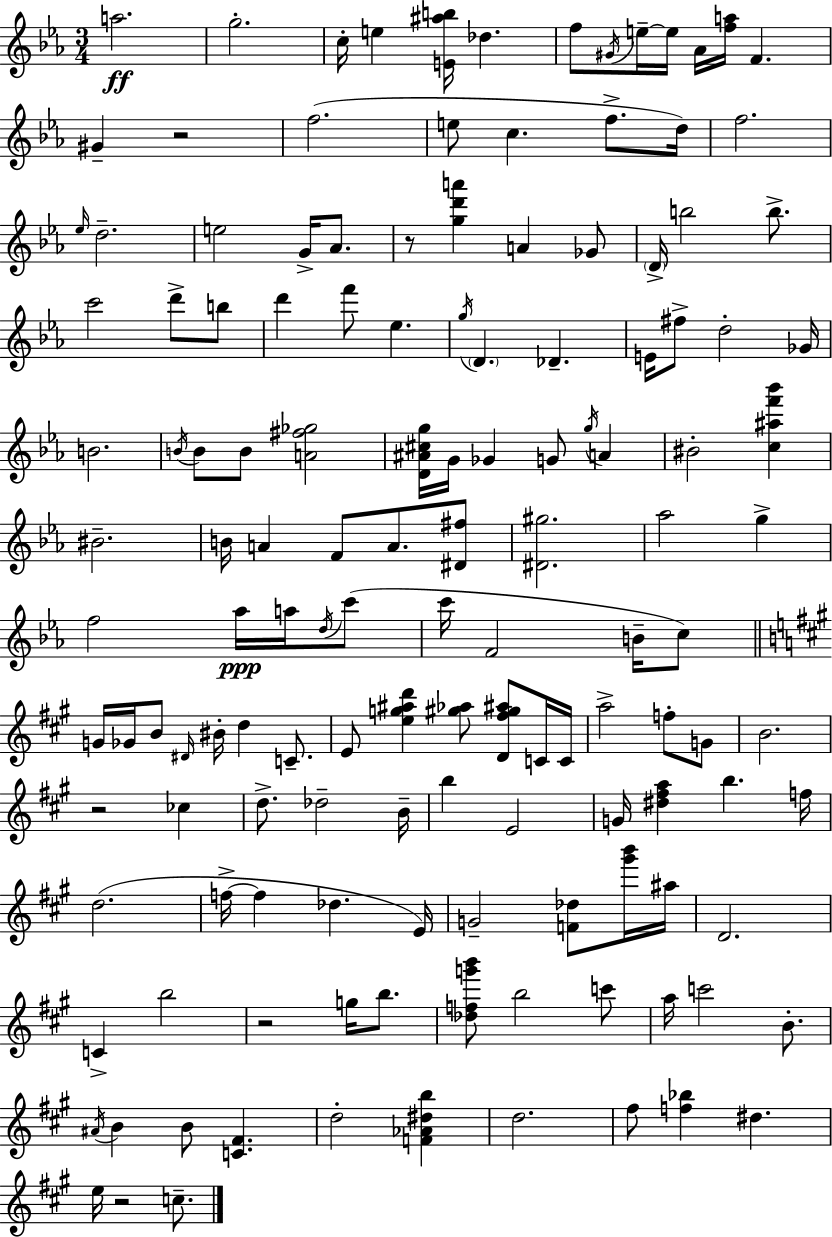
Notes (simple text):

A5/h. G5/h. C5/s E5/q [E4,A#5,B5]/s Db5/q. F5/e {G#4/s} E5/s E5/s Ab4/s [F5,A5]/s F4/q. G#4/q R/h F5/h. E5/e C5/q. F5/e. D5/s F5/h. {Eb5/s} D5/h. E5/h G4/s Ab4/e. R/e [G5,D6,A6]/q A4/q Gb4/e D4/s B5/h B5/e. C6/h D6/e B5/e D6/q F6/e Eb5/q. {G5/s} D4/q. Db4/q. E4/s F#5/e D5/h Gb4/s B4/h. {B4/s} B4/e B4/e [A4,F#5,Gb5]/h [D4,A#4,C#5,G5]/s G4/s Gb4/q G4/e {G5/s} A4/q B#4/h [C5,A#5,F6,Bb6]/q B#4/h. B4/s A4/q F4/e A4/e. [D#4,F#5]/e [D#4,G#5]/h. Ab5/h G5/q F5/h Ab5/s A5/s {D5/s} C6/e C6/s F4/h B4/s C5/e G4/s Gb4/s B4/e {D#4/s} B#4/s D5/q C4/e. E4/e [E5,G5,A#5,D6]/q [G#5,Ab5]/e [D4,F#5,G#5,A#5]/e C4/s C4/s A5/h F5/e G4/e B4/h. R/h Cb5/q D5/e. Db5/h B4/s B5/q E4/h G4/s [D#5,F#5,A5]/q B5/q. F5/s D5/h. F5/s F5/q Db5/q. E4/s G4/h [F4,Db5]/e [G#6,B6]/s A#5/s D4/h. C4/q B5/h R/h G5/s B5/e. [Db5,F5,G6,B6]/e B5/h C6/e A5/s C6/h B4/e. {A#4/s} B4/q B4/e [C4,F#4]/q. D5/h [F4,Ab4,D#5,B5]/q D5/h. F#5/e [F5,Bb5]/q D#5/q. E5/s R/h C5/e.